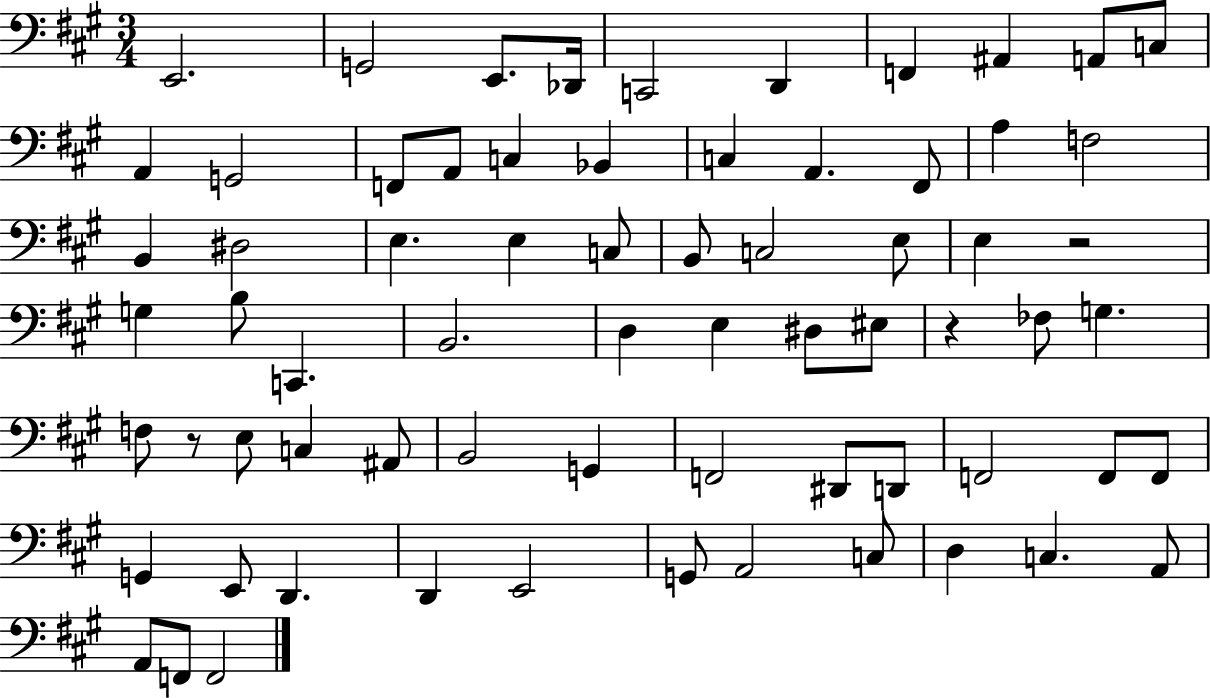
{
  \clef bass
  \numericTimeSignature
  \time 3/4
  \key a \major
  e,2. | g,2 e,8. des,16 | c,2 d,4 | f,4 ais,4 a,8 c8 | \break a,4 g,2 | f,8 a,8 c4 bes,4 | c4 a,4. fis,8 | a4 f2 | \break b,4 dis2 | e4. e4 c8 | b,8 c2 e8 | e4 r2 | \break g4 b8 c,4. | b,2. | d4 e4 dis8 eis8 | r4 fes8 g4. | \break f8 r8 e8 c4 ais,8 | b,2 g,4 | f,2 dis,8 d,8 | f,2 f,8 f,8 | \break g,4 e,8 d,4. | d,4 e,2 | g,8 a,2 c8 | d4 c4. a,8 | \break a,8 f,8 f,2 | \bar "|."
}